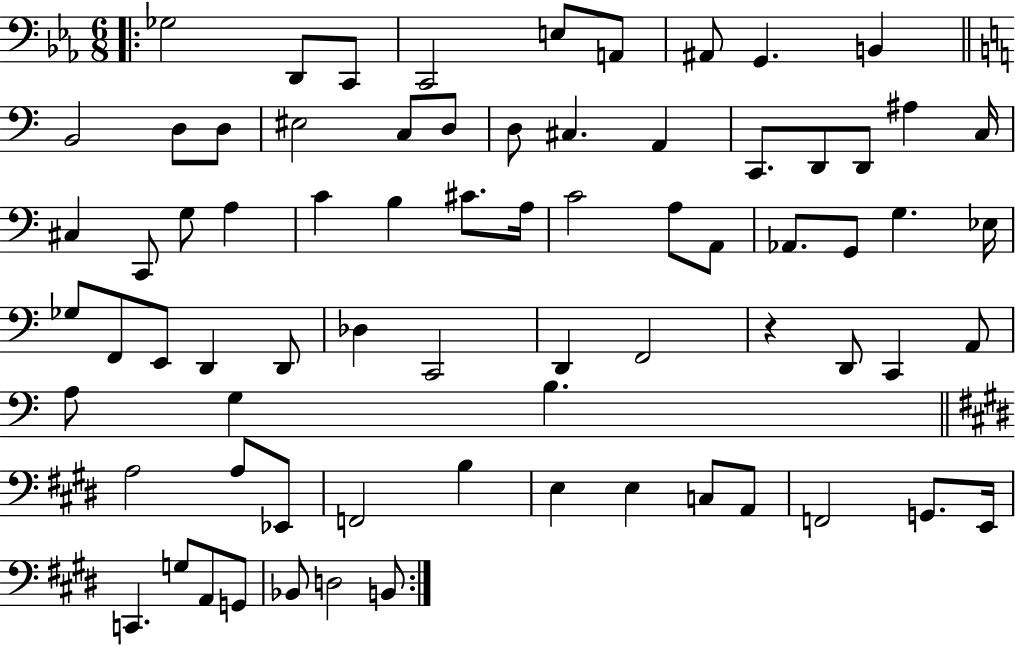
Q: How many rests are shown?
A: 1